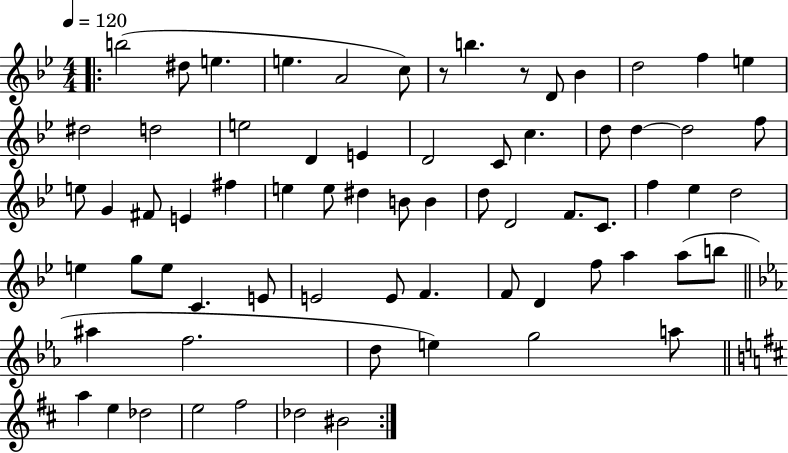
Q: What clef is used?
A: treble